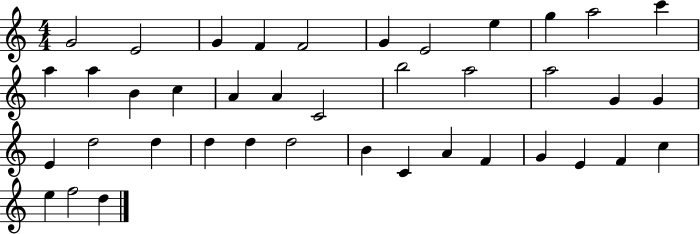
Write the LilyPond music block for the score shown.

{
  \clef treble
  \numericTimeSignature
  \time 4/4
  \key c \major
  g'2 e'2 | g'4 f'4 f'2 | g'4 e'2 e''4 | g''4 a''2 c'''4 | \break a''4 a''4 b'4 c''4 | a'4 a'4 c'2 | b''2 a''2 | a''2 g'4 g'4 | \break e'4 d''2 d''4 | d''4 d''4 d''2 | b'4 c'4 a'4 f'4 | g'4 e'4 f'4 c''4 | \break e''4 f''2 d''4 | \bar "|."
}